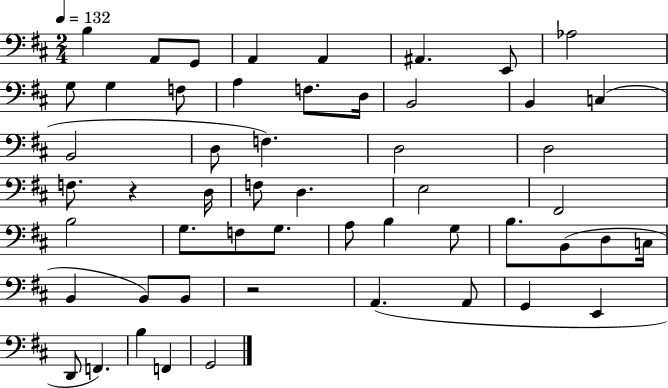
B3/q A2/e G2/e A2/q A2/q A#2/q. E2/e Ab3/h G3/e G3/q F3/e A3/q F3/e. D3/s B2/h B2/q C3/q B2/h D3/e F3/q. D3/h D3/h F3/e. R/q D3/s F3/e D3/q. E3/h F#2/h B3/h G3/e. F3/e G3/e. A3/e B3/q G3/e B3/e. B2/e D3/e C3/s B2/q B2/e B2/e R/h A2/q. A2/e G2/q E2/q D2/e F2/q. B3/q F2/q G2/h